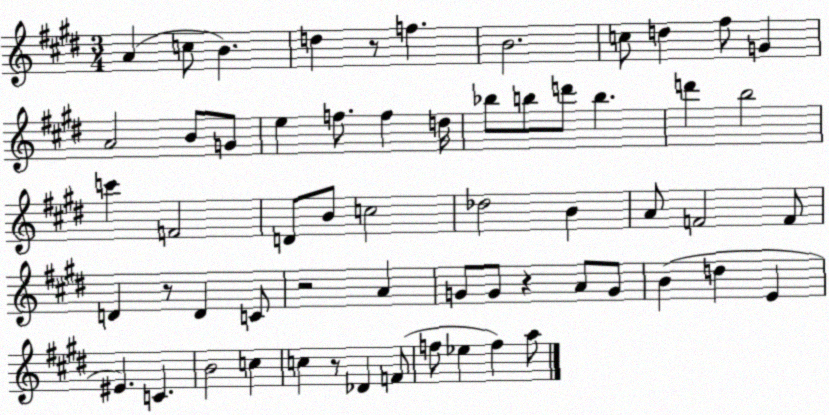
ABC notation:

X:1
T:
M:3/4
L:1/8
K:E
(A2 =c B3) | =d2 z =f3 | B6 | =c =d2 f =G2 |
A4 B =G | e2 =f3/2 =f2 =d/2 | _b =b =d' =b3 | =d'2 b4 |
=c'2 =F4 | =D B =c4 | _d4 B2 | A =F4 =F |
=D2 z =D2 =C | z4 A2 | =G =G z2 A =G | (B2 =d2 E2 |
^E3) =C3 | B4 =c2 | =c2 z _D2 (=F | =f _e2 =f2) a |]